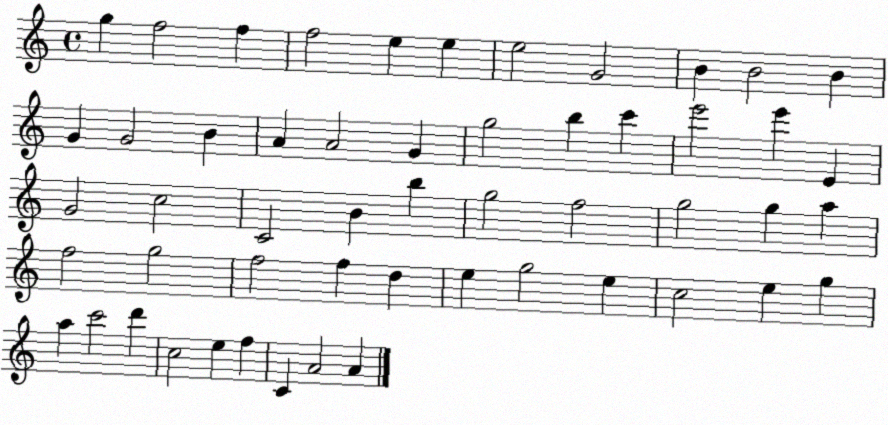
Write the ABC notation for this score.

X:1
T:
M:C
L:1/8
K:C
g2 f4 f2 | f4 e2 e2 | e4 G4 | B2 B4 B2 |
G2 G4 B2 | A2 A4 G2 | g4 b2 c'2 | e'4 e'2 E2 |
G4 c4 | C4 B2 b2 | g4 f4 | g4 g2 a2 |
f4 g4 | f4 f2 d2 | e2 g4 e2 | c4 e2 g2 |
a2 c'4 d'2 | c4 e2 f2 | C2 A4 A2 |]